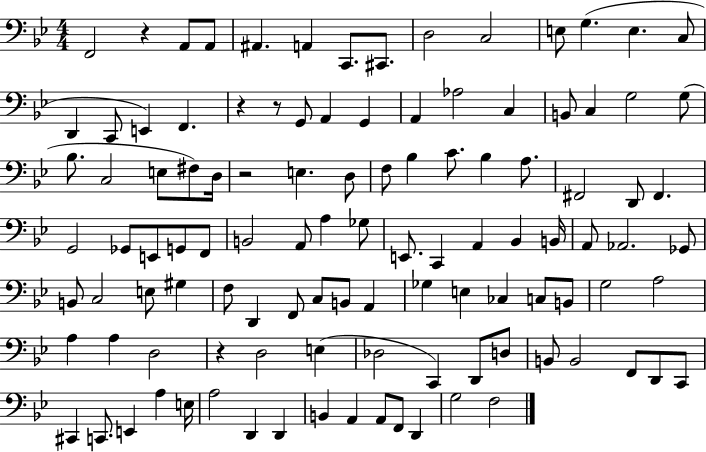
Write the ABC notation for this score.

X:1
T:
M:4/4
L:1/8
K:Bb clef=bass
F,,4 z2 A,, A,, | ^A,,3 =A,,2 C,,3/2 ^C,,3/2 | D,4 C,4 | =E, (G,3 =E,3 C, |
D,,2 C,, =E,,2) F,,3 | z2 z G,, A,,2 G,,2 | A,,2 _A,4 C,2 | =B,, C,2 G,4 (G, |
B,3/2 C,4 =E, ^F,) D,/2 | z4 =E,3 D, | F, B,2 C3/2 B,2 A,3/2 | ^F,,4 D,, ^F,,3 |
G,,4 _G,, =E,, =G,, F,, | =B,,4 A,, A,2 _G, | =E,,3/2 C,,2 A,,2 B,,2 =B,,/2 | A,, _A,,6 _G,, |
=B,, C,4 =E, ^G,2 | F, D,,2 F,, C, =B,, A,,2 | _G,2 =E,2 _C,2 =C, =B,, | G,4 A,4 |
A,2 A,2 D,4 | z2 D,4 (=E,2 | _D,4 C,,2) =D,, =D, | =B,, =B,,4 F,, D,, C,, |
^C,,2 =C,,3/2 =E,,2 A,2 =E,/2 | A,4 D,,2 D,,2 | =B,,2 A,,2 A,, F,, D,,2 | G,4 F,4 |]